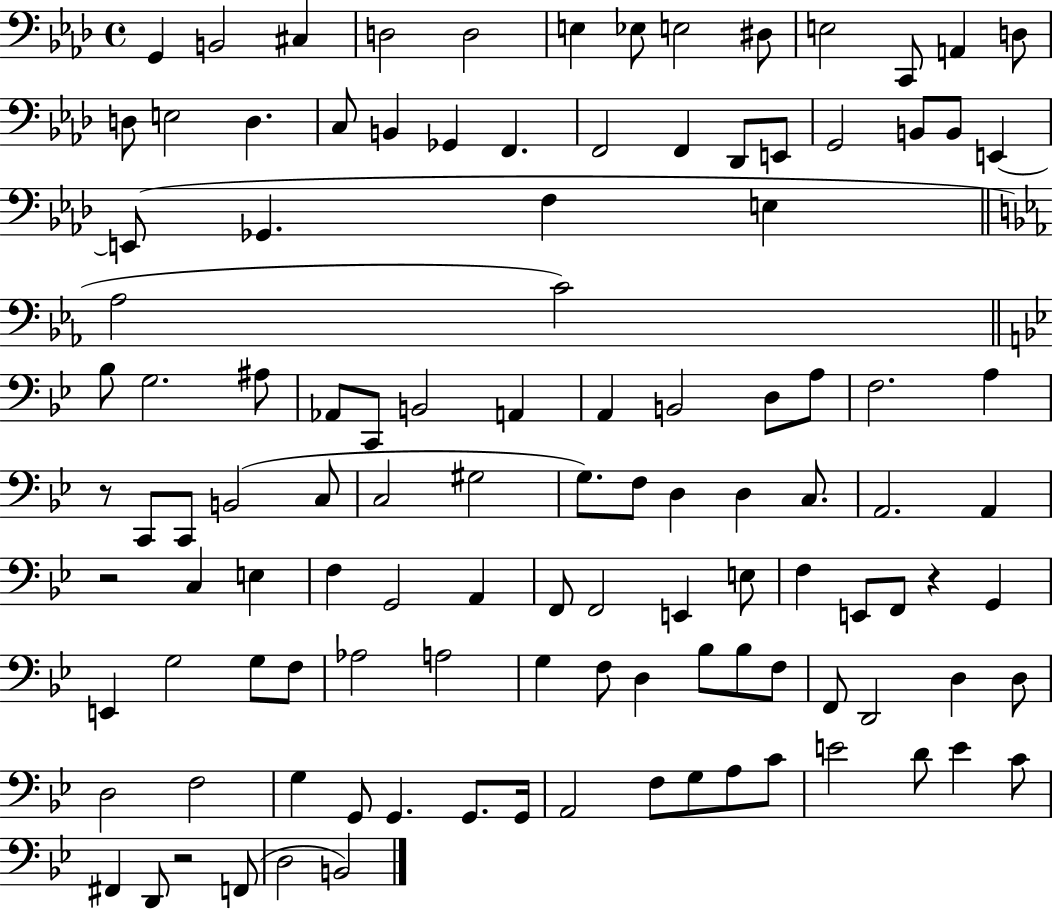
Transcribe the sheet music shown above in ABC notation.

X:1
T:
M:C
L:1/8
K:Ab clef=bass
G,,2 =B,,4 ^C,2 | =D,4 =D,4 | =E,2 _E, =E,4 ^D, | =E,4 C,, =A,,2 =D, |
=D, =E,4 =D,3 | C, =B,,2 _G,,2 F,,3 | F,,4 F,,2 D,, =E,, | G,,4 =B,, =B,, =E,,2- |
(=E,, _G,,3 F,2 =E,2 ||
K:Eb clef=bass
A,4 C4) ||
K:Bb clef=bass
B, G,6 ^A, | _A,, C,, =B,,4 =A,,2 | A,,2 =B,,4 D, A, | F,6 A,2 |
z C,, C,, (=B,,4 C, | C,4 ^G,4 | G,3/2) F, D,2 D,2 C,3/2 | A,,6 A,,2 |
z4 C,2 =E,2 | F,2 G,,4 A,,2 | F,, F,,4 =E,,2 =E, | F,2 =E,, F,, z2 G,,2 |
=E,,2 G,4 G, F, | _A,4 =A,4 | G,2 F, D,2 B, B, F, | F,, D,,4 D,2 D, |
D,4 F,4 | G,2 G,, G,,3 G,,3/2 G,,/2 | A,,4 F, G, A, C | =E4 D =E2 C |
^F,,2 D,, z4 (=F,, | D,4 =B,,4) |]